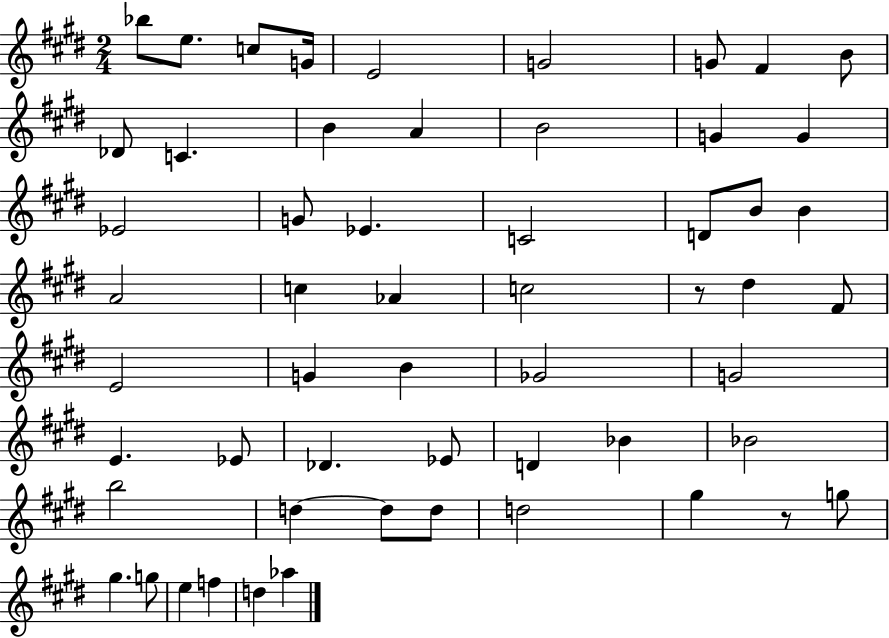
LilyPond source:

{
  \clef treble
  \numericTimeSignature
  \time 2/4
  \key e \major
  bes''8 e''8. c''8 g'16 | e'2 | g'2 | g'8 fis'4 b'8 | \break des'8 c'4. | b'4 a'4 | b'2 | g'4 g'4 | \break ees'2 | g'8 ees'4. | c'2 | d'8 b'8 b'4 | \break a'2 | c''4 aes'4 | c''2 | r8 dis''4 fis'8 | \break e'2 | g'4 b'4 | ges'2 | g'2 | \break e'4. ees'8 | des'4. ees'8 | d'4 bes'4 | bes'2 | \break b''2 | d''4~ d''8 d''8 | d''2 | gis''4 r8 g''8 | \break gis''4. g''8 | e''4 f''4 | d''4 aes''4 | \bar "|."
}